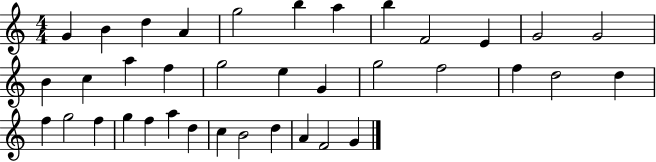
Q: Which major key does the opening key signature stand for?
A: C major